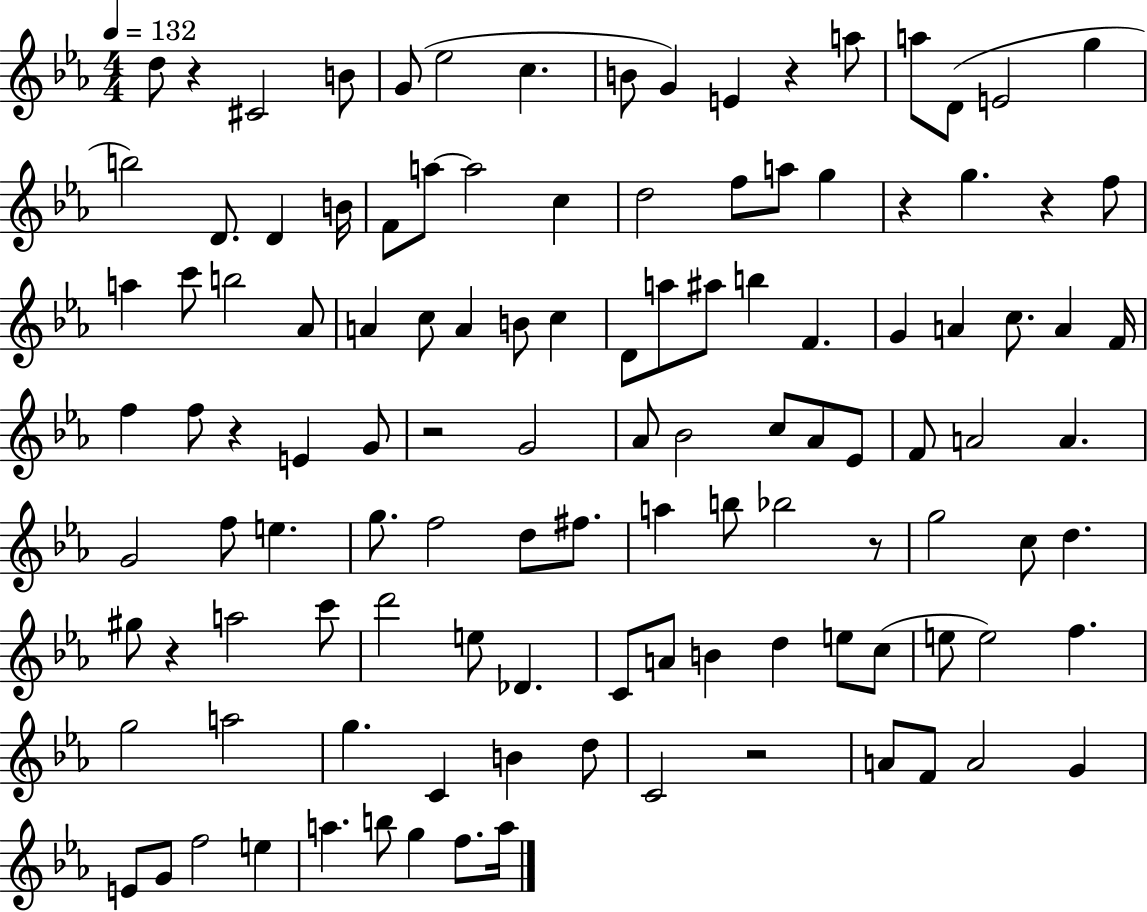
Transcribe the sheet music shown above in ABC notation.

X:1
T:
M:4/4
L:1/8
Q:1/4=132
K:Eb
d z2 ^C4 =B | (G e4 c3 | =B G2) =E2 z2 =a | =a (D =E4 g2 |
=b4) D3/2 D2 =B/2 | F =a- =a4 c2 | d4 f =a g2 | z2 g3 z2 f |
=a2 c' =b4 _A | =A2 c =A2 =B c2 | D =a ^a =b2 F3 | G2 =A2 c3/2 =A2 F/2 |
f2 f z2 =E2 G | z4 G4 | A B4 c A E | F =A4 =A3 |
G4 f =e3 | g3/2 f4 d ^f3/2 | =a2 =b _b4 z | g4 c d3 |
^g z2 =a4 c' | d'4 =e _D3 | C =A =B2 d2 =e (c | =e =e4) f3 |
g4 =a4 | g3 C2 =B2 d | C4 z4 | =A F =A4 G2 |
=E G f4 =e2 | =a3 =b g2 f3/2 =a/2 |]